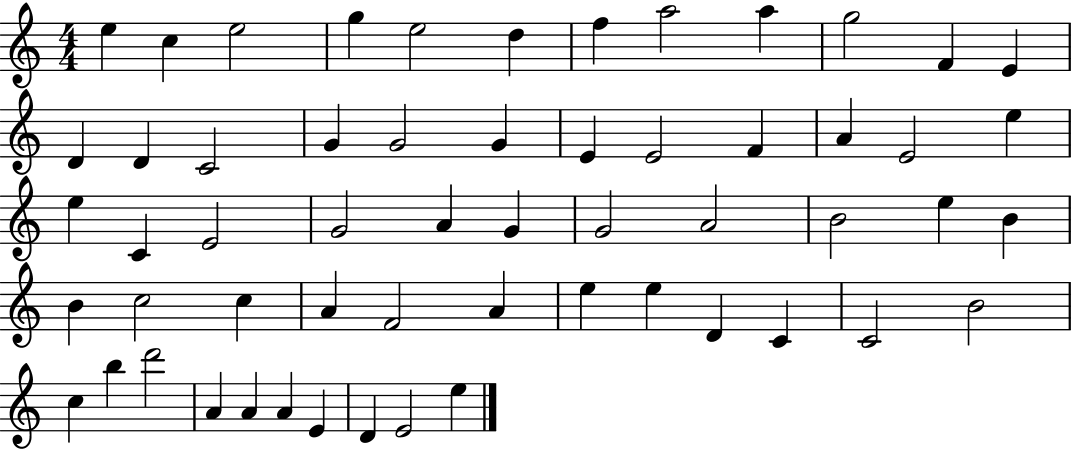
{
  \clef treble
  \numericTimeSignature
  \time 4/4
  \key c \major
  e''4 c''4 e''2 | g''4 e''2 d''4 | f''4 a''2 a''4 | g''2 f'4 e'4 | \break d'4 d'4 c'2 | g'4 g'2 g'4 | e'4 e'2 f'4 | a'4 e'2 e''4 | \break e''4 c'4 e'2 | g'2 a'4 g'4 | g'2 a'2 | b'2 e''4 b'4 | \break b'4 c''2 c''4 | a'4 f'2 a'4 | e''4 e''4 d'4 c'4 | c'2 b'2 | \break c''4 b''4 d'''2 | a'4 a'4 a'4 e'4 | d'4 e'2 e''4 | \bar "|."
}